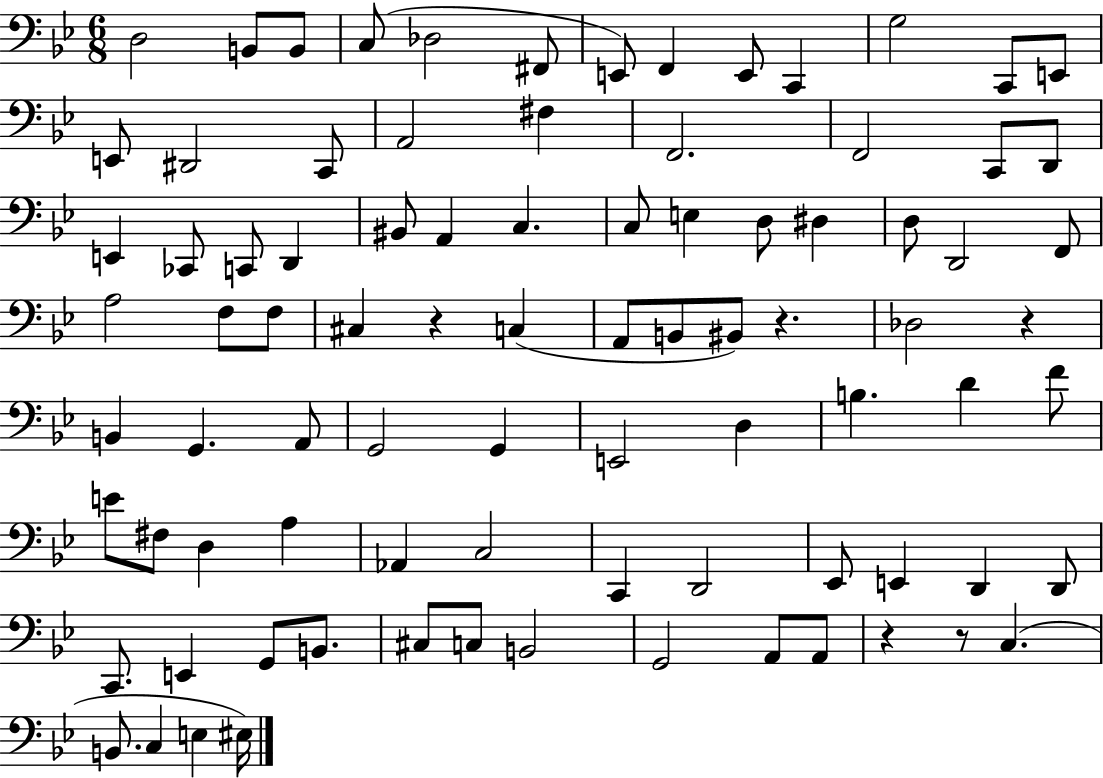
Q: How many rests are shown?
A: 5